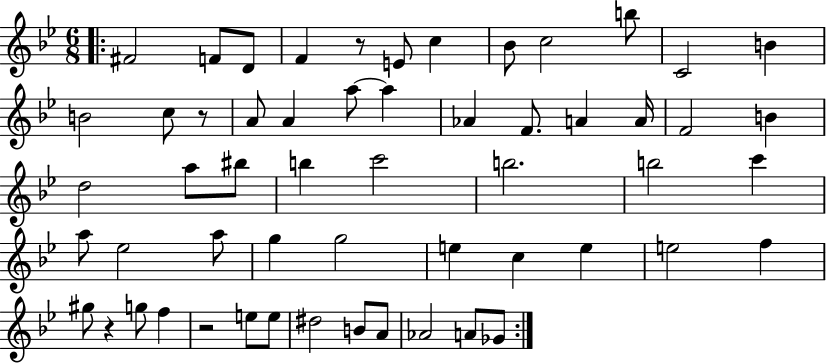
X:1
T:
M:6/8
L:1/8
K:Bb
|: ^F4 =F D | F2 z =E c2 | B c4 =b | C4 =B2 |
=B4 c z | A A2 a- a2 | _A2 F3/2 =A2 =A/2 | F4 =B2 |
d4 a ^b | =b2 c'4 | =b6 | =b4 c'2 |
a e4 a | g2 g4 | =e2 c2 =e2 | =e4 f2 |
^g z2 =g f2 | z4 =e =e | ^d4 =B A | _A4 =A _G :|